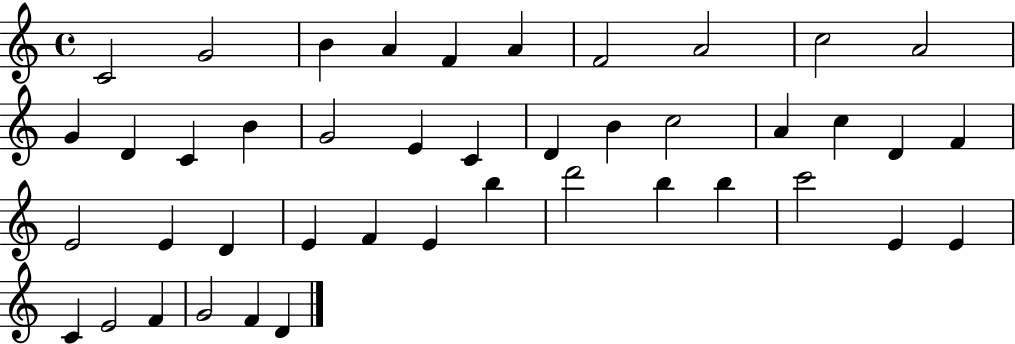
C4/h G4/h B4/q A4/q F4/q A4/q F4/h A4/h C5/h A4/h G4/q D4/q C4/q B4/q G4/h E4/q C4/q D4/q B4/q C5/h A4/q C5/q D4/q F4/q E4/h E4/q D4/q E4/q F4/q E4/q B5/q D6/h B5/q B5/q C6/h E4/q E4/q C4/q E4/h F4/q G4/h F4/q D4/q